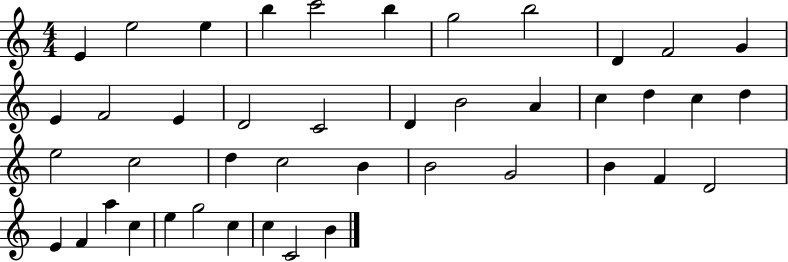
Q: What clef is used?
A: treble